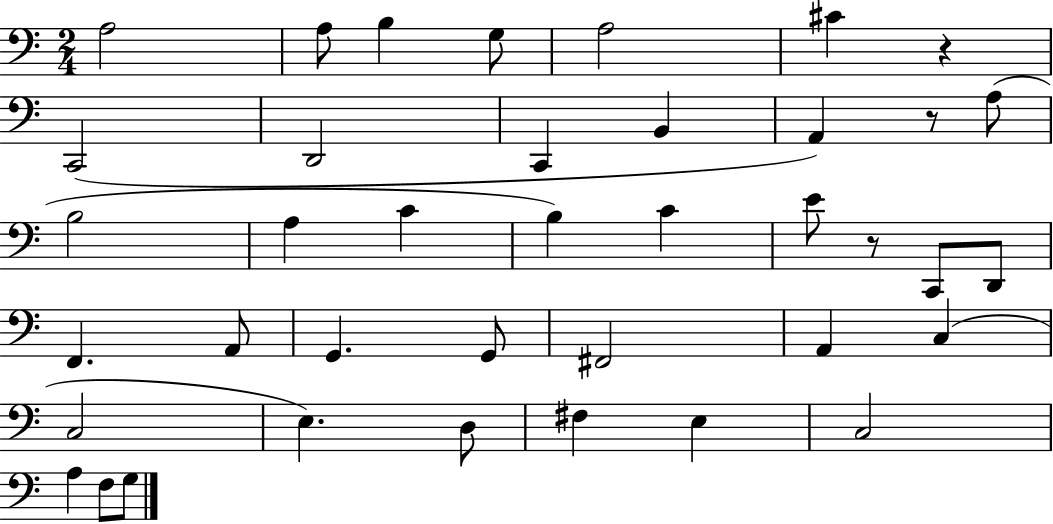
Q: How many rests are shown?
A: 3